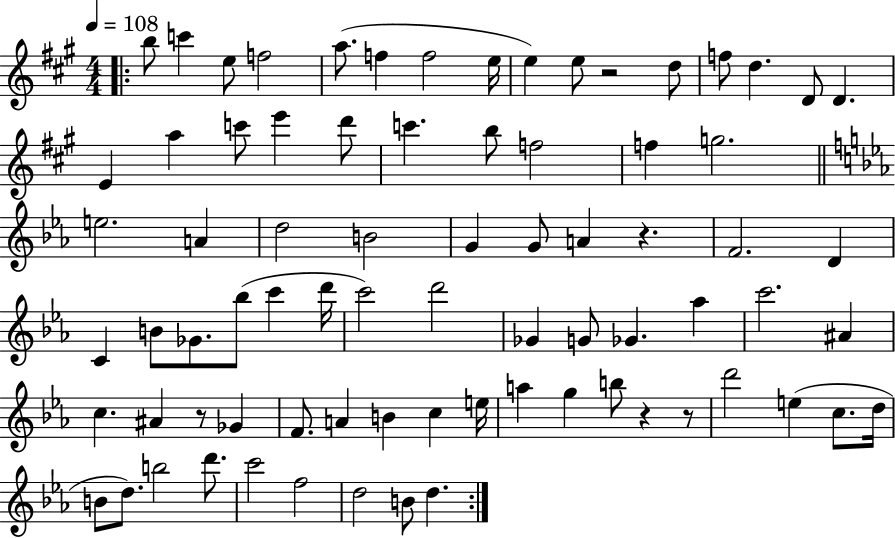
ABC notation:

X:1
T:
M:4/4
L:1/8
Q:1/4=108
K:A
|: b =c'2 e =f4 | (a3/2 =f2 =f4 e/2 | e2) e z4 d | =f d3 D D3 |
E2 a2 =c' e'2 d' | =c'3 b =f4 | =f2 =g6 ||
K:Eb
=e6 =A2 | d4 =B4 | G2 G =A2 z3 | F6 D2 |
C2 =B _G3/2 (_b c'2 d'/2 | c'4) d'4 | _G2 =G _G3 a2 | c'6 ^A2 |
c3 ^A2 z _G2 | F3/2 =A2 =B2 c2 =e/2 | =a2 g2 =b z2 z | d'4 (=e2 c3/2 d/2 |
=B d3/2) =b4 d'3/2 | c'4 f4 | d4 =B d3 :|